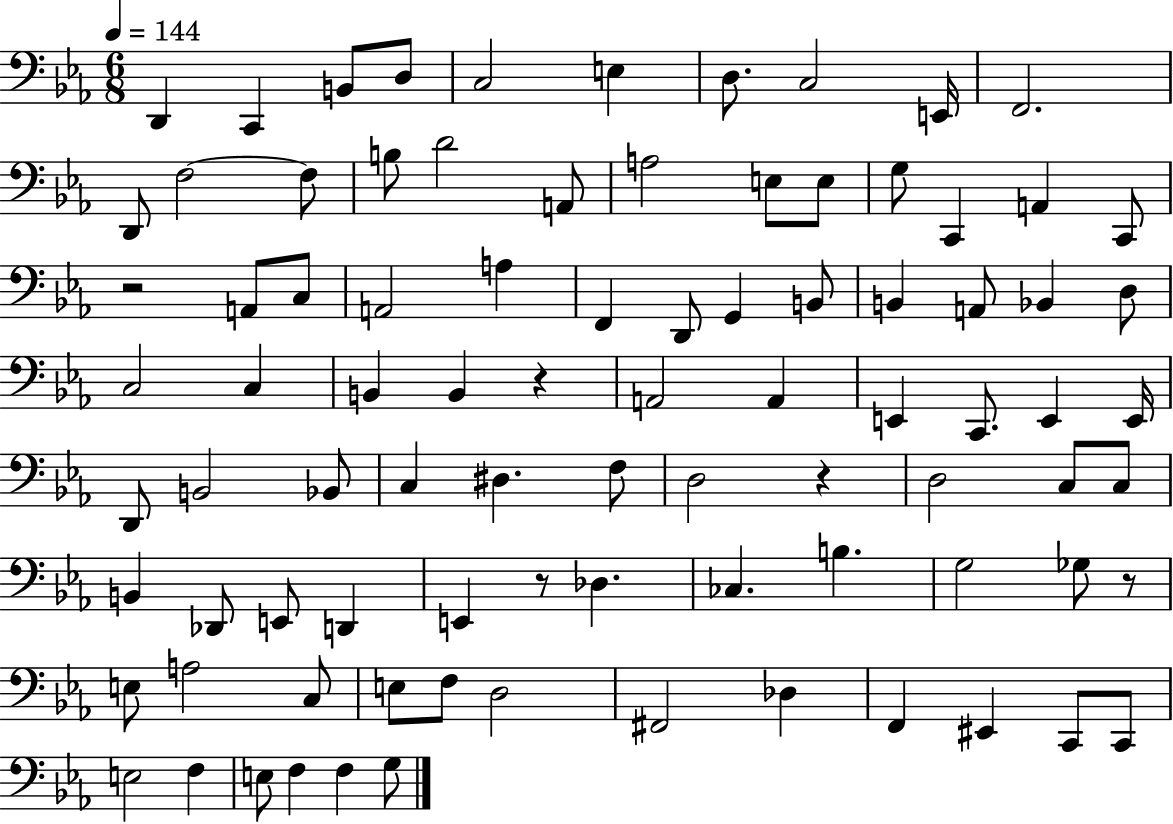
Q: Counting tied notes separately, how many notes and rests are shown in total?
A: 88